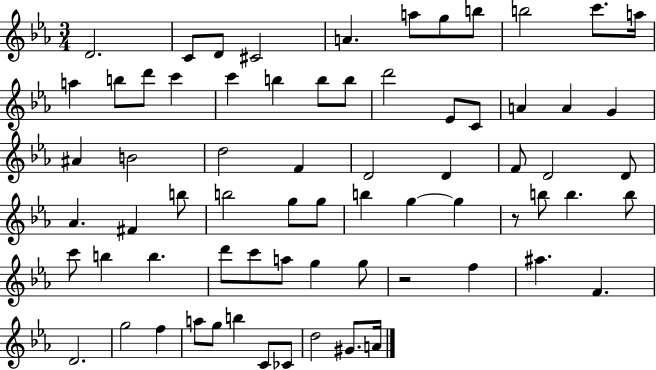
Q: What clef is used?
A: treble